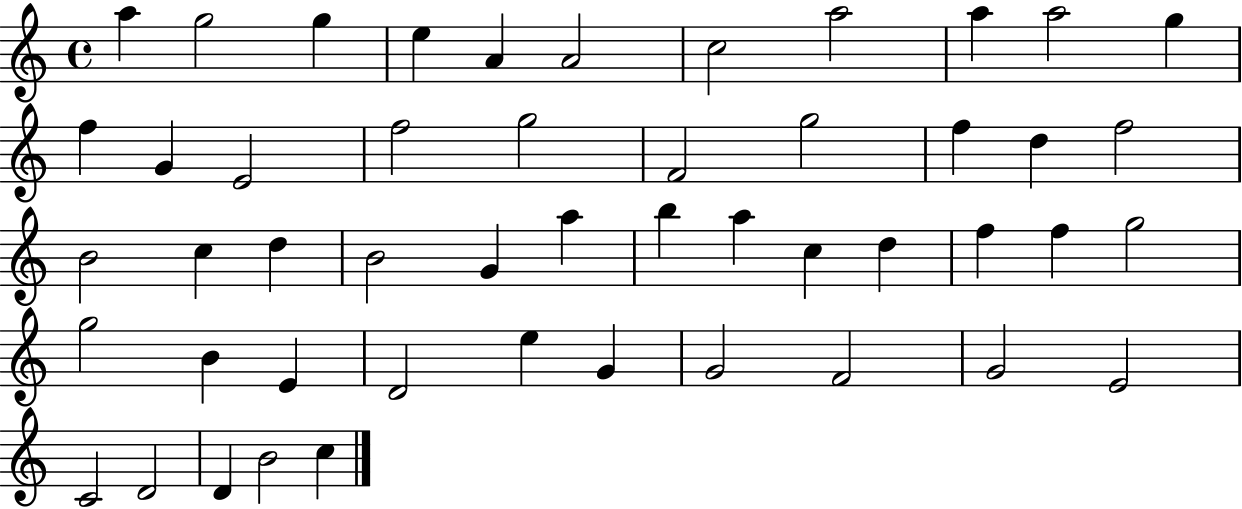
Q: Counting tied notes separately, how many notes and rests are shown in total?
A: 49